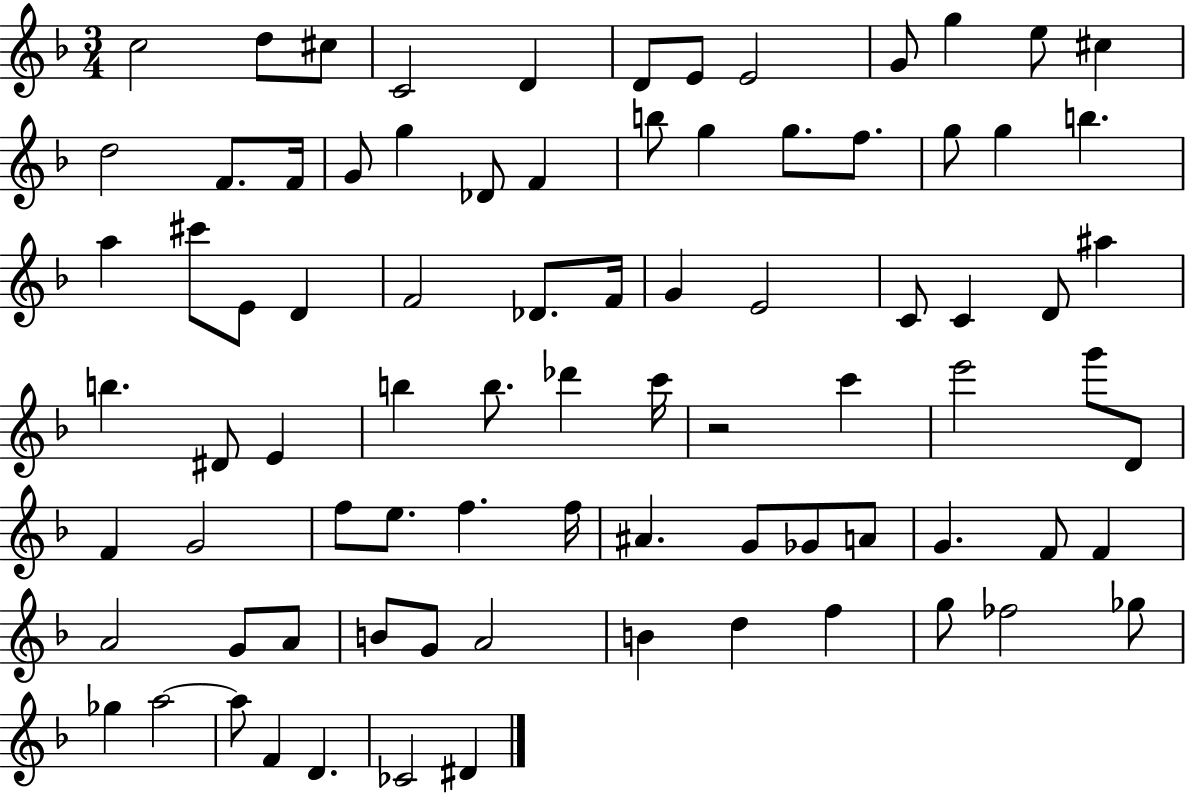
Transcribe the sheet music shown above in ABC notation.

X:1
T:
M:3/4
L:1/8
K:F
c4 d ^c | C4 D2 | D E E4 | G g2 e ^c2 |
d4 F3/2 F/2 | G g2 _D F2 | =b g2 g3/2 f3/2 | g g2 =b3 |
a2 ^c' E D2 | F4 _D3/2 F/2 | G2 E4 | C C2 D ^a2 |
=b3 ^D E2 | =b2 =b3/2 _d'2 c'/2 | z4 c'2 | e'4 g' D |
F2 G4 | f e3/2 f3 f/2 | ^A3 G _G =A | G3 F F2 |
A4 G A | =B G A4 | =B2 d2 f2 | g _f4 _g |
_g2 a4- | a F2 D3 | _C4 ^D2 |]